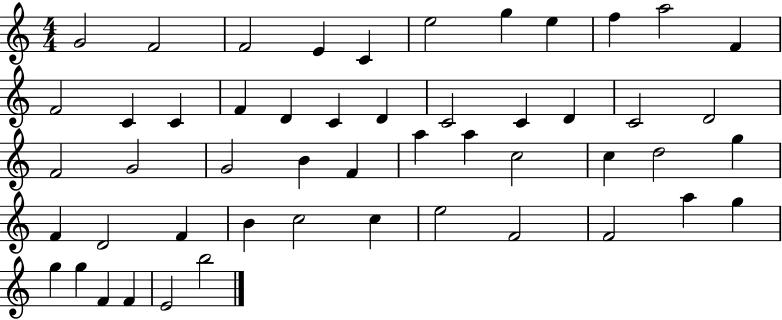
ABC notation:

X:1
T:
M:4/4
L:1/8
K:C
G4 F4 | F4 E2 C2 | e4 g2 e2 | f2 a4 F2 |
F4 C2 C2 | F2 D2 C2 D2 | C4 C2 D2 | C4 D4 |
F4 G4 | G4 B2 F2 | a2 a2 c4 | c2 d4 g2 |
F2 D4 F2 | B2 c4 c2 | e4 F4 | F4 a2 g2 |
g2 g2 F2 F2 | E4 b4 |]